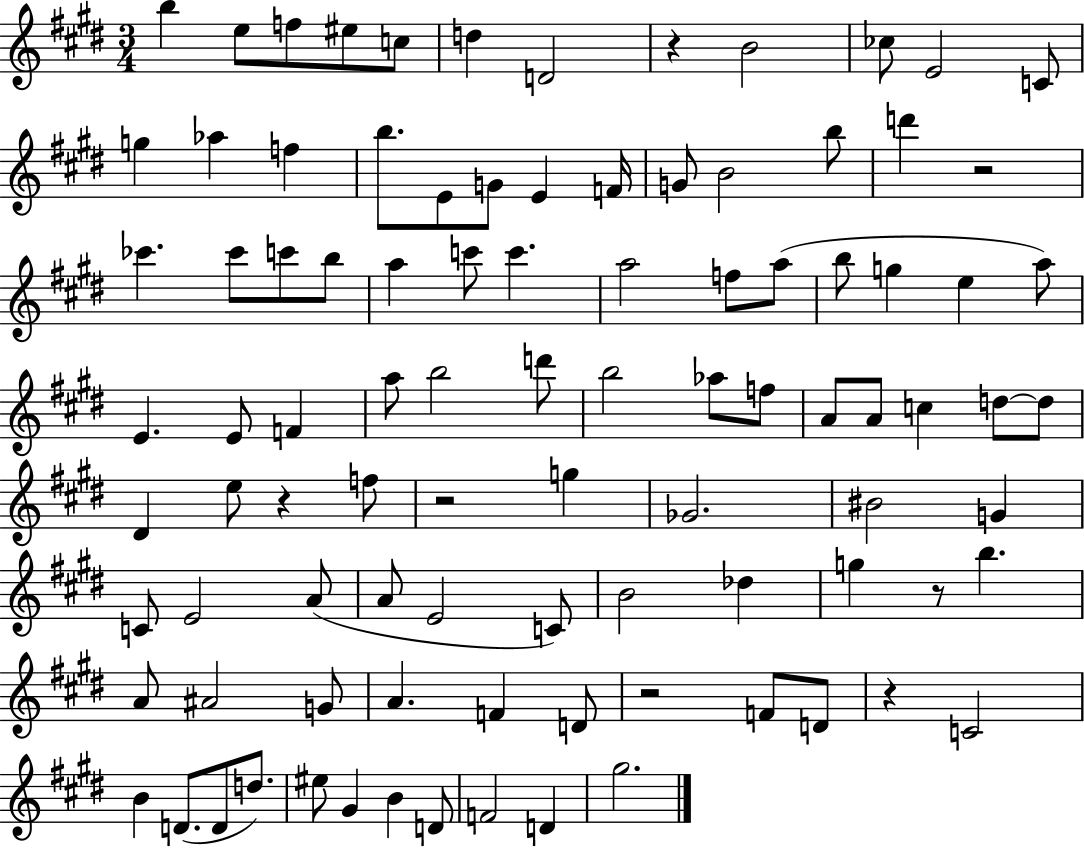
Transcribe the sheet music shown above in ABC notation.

X:1
T:
M:3/4
L:1/8
K:E
b2 e =f ^e =c | =d2 =D4 | z2 B4 | _c E4 =C |
=g2 _a2 =f2 | b3/2 E =G E2 =F/2 | =G B4 b | =d'2 z4 |
_c'3 _c' =c' b | a2 =c' =c'3 | a4 =f (a | b =g2 e2 a) |
E3 E =F2 | a b4 =d' | b4 _a =f | A A =c2 =d- =d |
D2 e z2 =f | z4 =g2 | _G6 | ^B4 =G2 |
=C E4 (A | A E4 =C) | B4 _d2 | =g2 z b3 |
A ^A4 =G | A3 =F2 =D | z4 =F =D | z2 =C4 |
B2 (=D3/2 =D =d3/2) | ^e G2 B2 =D | =F4 =D2 | g6 |]